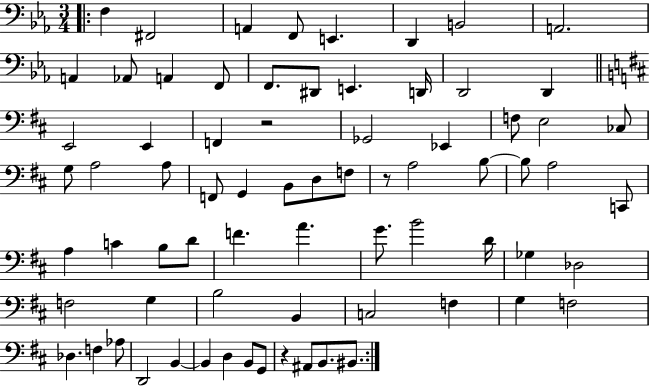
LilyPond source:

{
  \clef bass
  \numericTimeSignature
  \time 3/4
  \key ees \major
  \repeat volta 2 { \bar ".|:" f4 fis,2 | a,4 f,8 e,4. | d,4 b,2 | a,2. | \break a,4 aes,8 a,4 f,8 | f,8. dis,8 e,4. d,16 | d,2 d,4 | \bar "||" \break \key b \minor e,2 e,4 | f,4 r2 | ges,2 ees,4 | f8 e2 ces8 | \break g8 a2 a8 | f,8 g,4 b,8 d8 f8 | r8 a2 b8~ | b8 a2 c,8 | \break a4 c'4 b8 d'8 | f'4. a'4. | g'8. b'2 d'16 | ges4 des2 | \break f2 g4 | b2 b,4 | c2 f4 | g4 f2 | \break des4. f4 aes8 | d,2 b,4~ | b,4 d4 b,8 g,8 | r4 ais,8 b,8. bis,8. | \break }
}